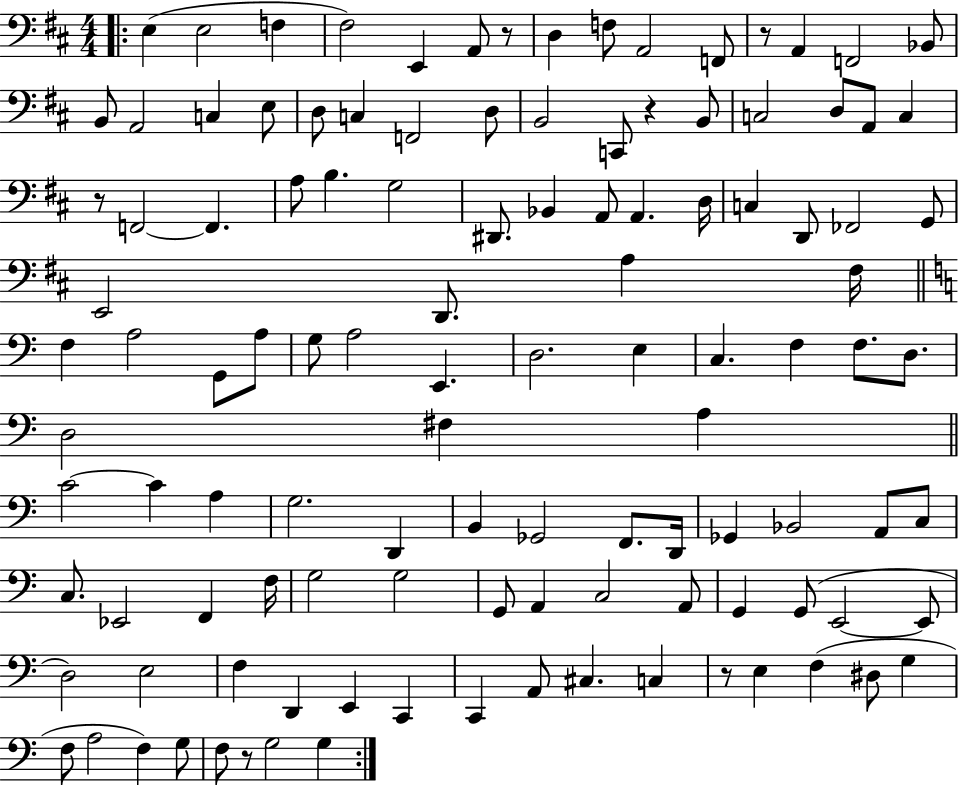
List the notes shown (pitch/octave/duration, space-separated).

E3/q E3/h F3/q F#3/h E2/q A2/e R/e D3/q F3/e A2/h F2/e R/e A2/q F2/h Bb2/e B2/e A2/h C3/q E3/e D3/e C3/q F2/h D3/e B2/h C2/e R/q B2/e C3/h D3/e A2/e C3/q R/e F2/h F2/q. A3/e B3/q. G3/h D#2/e. Bb2/q A2/e A2/q. D3/s C3/q D2/e Fb2/h G2/e E2/h D2/e. A3/q F#3/s F3/q A3/h G2/e A3/e G3/e A3/h E2/q. D3/h. E3/q C3/q. F3/q F3/e. D3/e. D3/h F#3/q A3/q C4/h C4/q A3/q G3/h. D2/q B2/q Gb2/h F2/e. D2/s Gb2/q Bb2/h A2/e C3/e C3/e. Eb2/h F2/q F3/s G3/h G3/h G2/e A2/q C3/h A2/e G2/q G2/e E2/h E2/e D3/h E3/h F3/q D2/q E2/q C2/q C2/q A2/e C#3/q. C3/q R/e E3/q F3/q D#3/e G3/q F3/e A3/h F3/q G3/e F3/e R/e G3/h G3/q